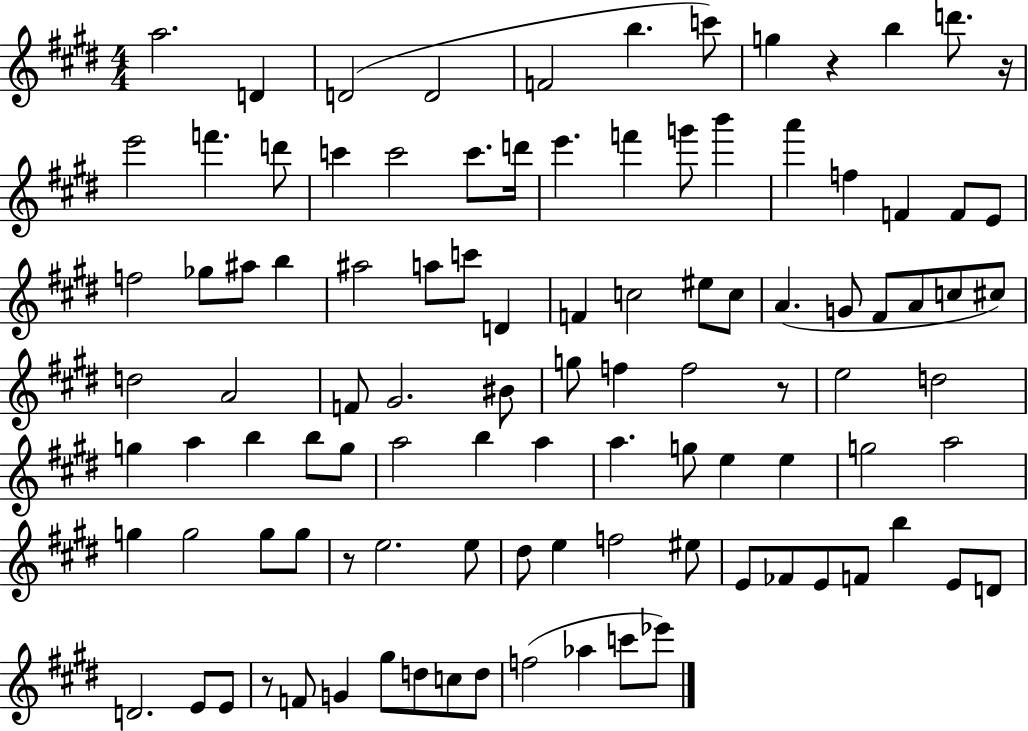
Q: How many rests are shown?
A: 5